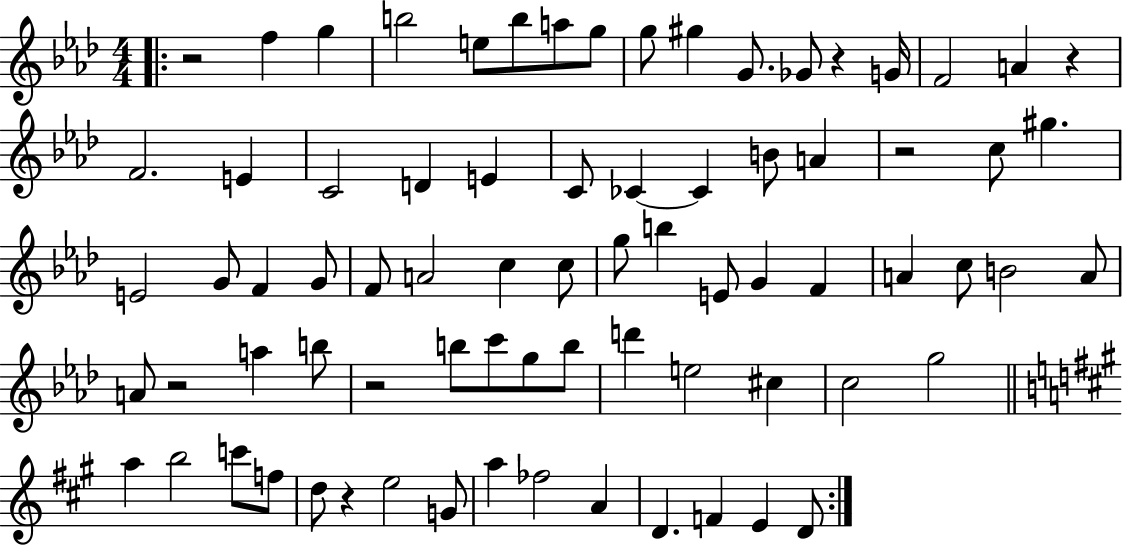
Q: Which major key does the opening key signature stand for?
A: Ab major